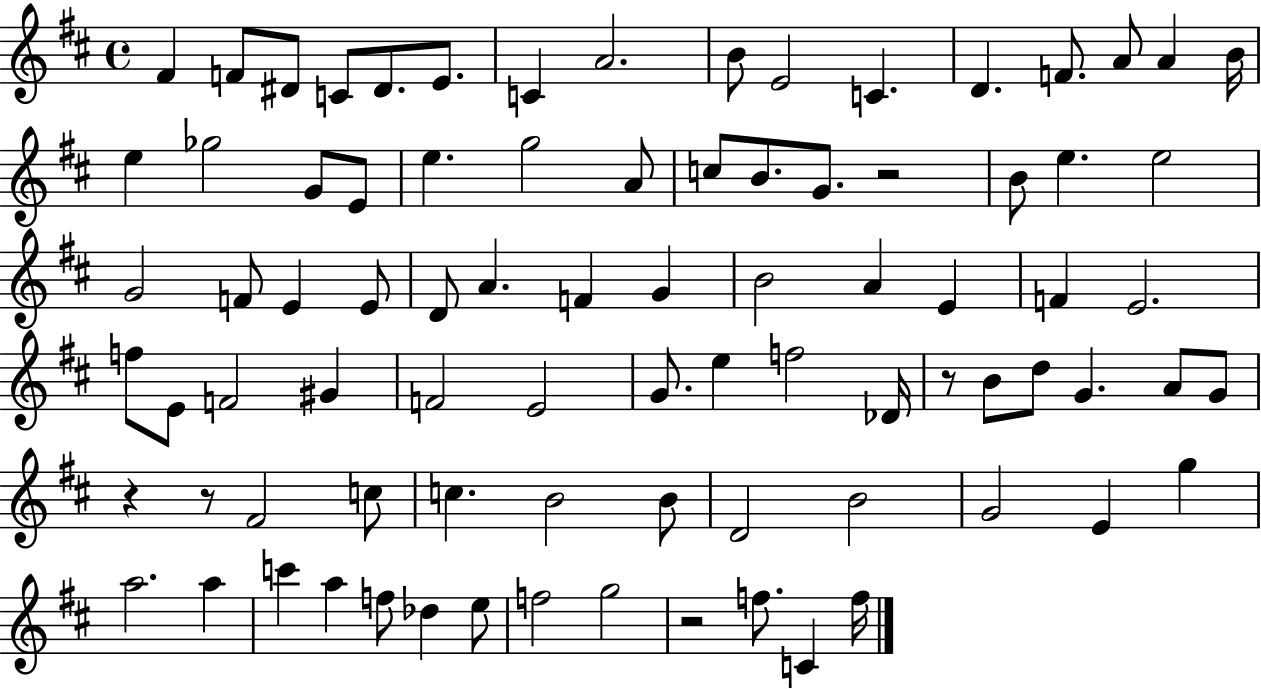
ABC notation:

X:1
T:
M:C
L:1/8
K:D
F2 =F ^D =C ^D3/2 E3/2 | =C2 A6 | B E4 =C3 | D3 =F3/2 A A2 B/2 |
e2 _g4 =G E | e3 g4 A | =c B3/2 G3/2 z4 | B e3 e4 |
G4 =F E2 E | D A3 =F2 G2 | B4 A2 E2 | =F2 E6 |
=f E =F4 ^G2 | =F4 E4 | G3/2 e2 =f4 _D/2 | z B d G3 A G |
z2 z F4 =c | =c3 B4 B | D4 B4 | G4 E2 g2 |
a6 a2 | =c'2 a2 =f _d2 e | =f4 g4 | z4 =f3/2 =C2 =f/2 |]